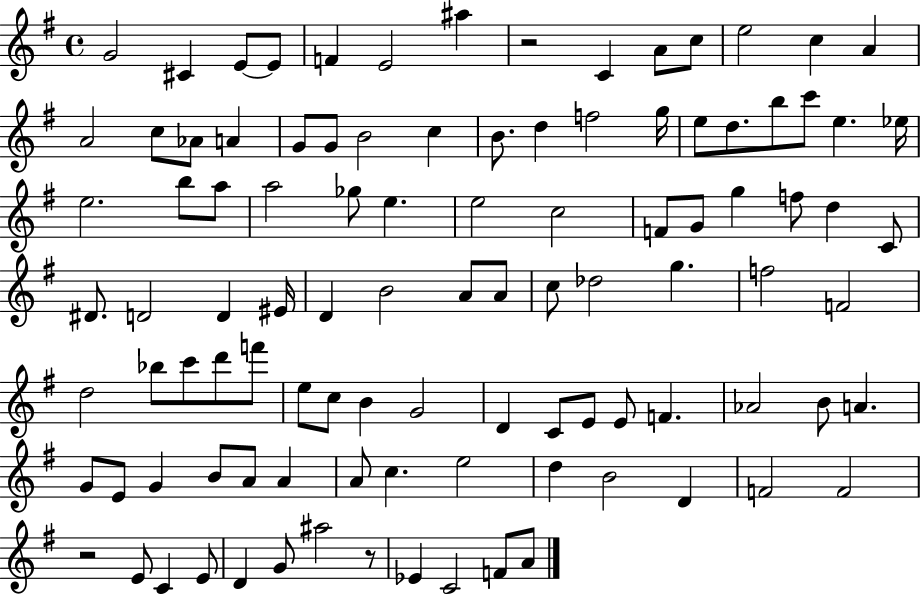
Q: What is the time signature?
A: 4/4